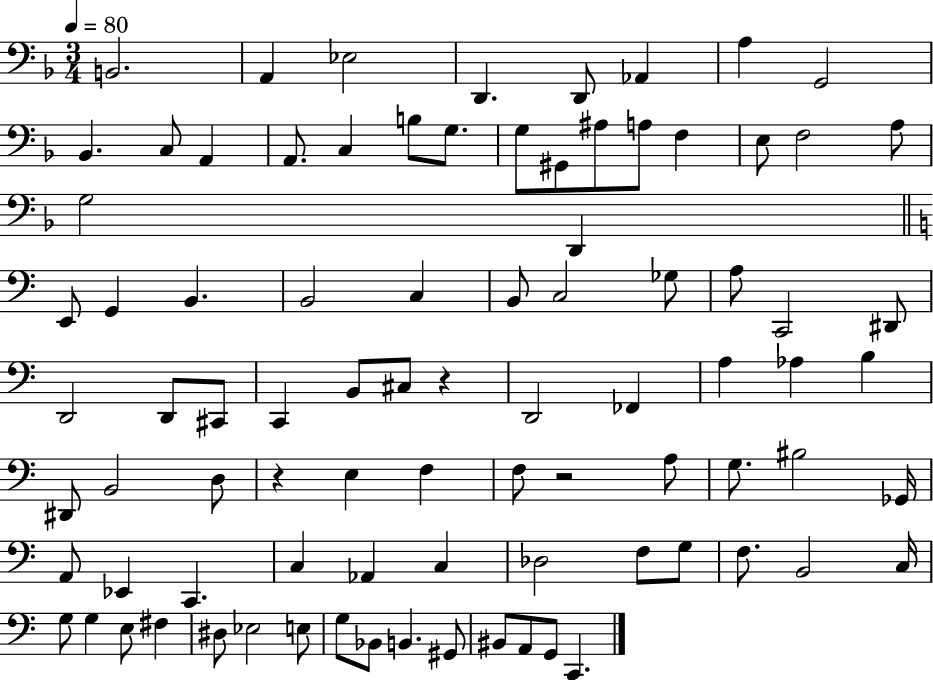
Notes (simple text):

B2/h. A2/q Eb3/h D2/q. D2/e Ab2/q A3/q G2/h Bb2/q. C3/e A2/q A2/e. C3/q B3/e G3/e. G3/e G#2/e A#3/e A3/e F3/q E3/e F3/h A3/e G3/h D2/q E2/e G2/q B2/q. B2/h C3/q B2/e C3/h Gb3/e A3/e C2/h D#2/e D2/h D2/e C#2/e C2/q B2/e C#3/e R/q D2/h Fb2/q A3/q Ab3/q B3/q D#2/e B2/h D3/e R/q E3/q F3/q F3/e R/h A3/e G3/e. B#3/h Gb2/s A2/e Eb2/q C2/q. C3/q Ab2/q C3/q Db3/h F3/e G3/e F3/e. B2/h C3/s G3/e G3/q E3/e F#3/q D#3/e Eb3/h E3/e G3/e Bb2/e B2/q. G#2/e B#2/e A2/e G2/e C2/q.